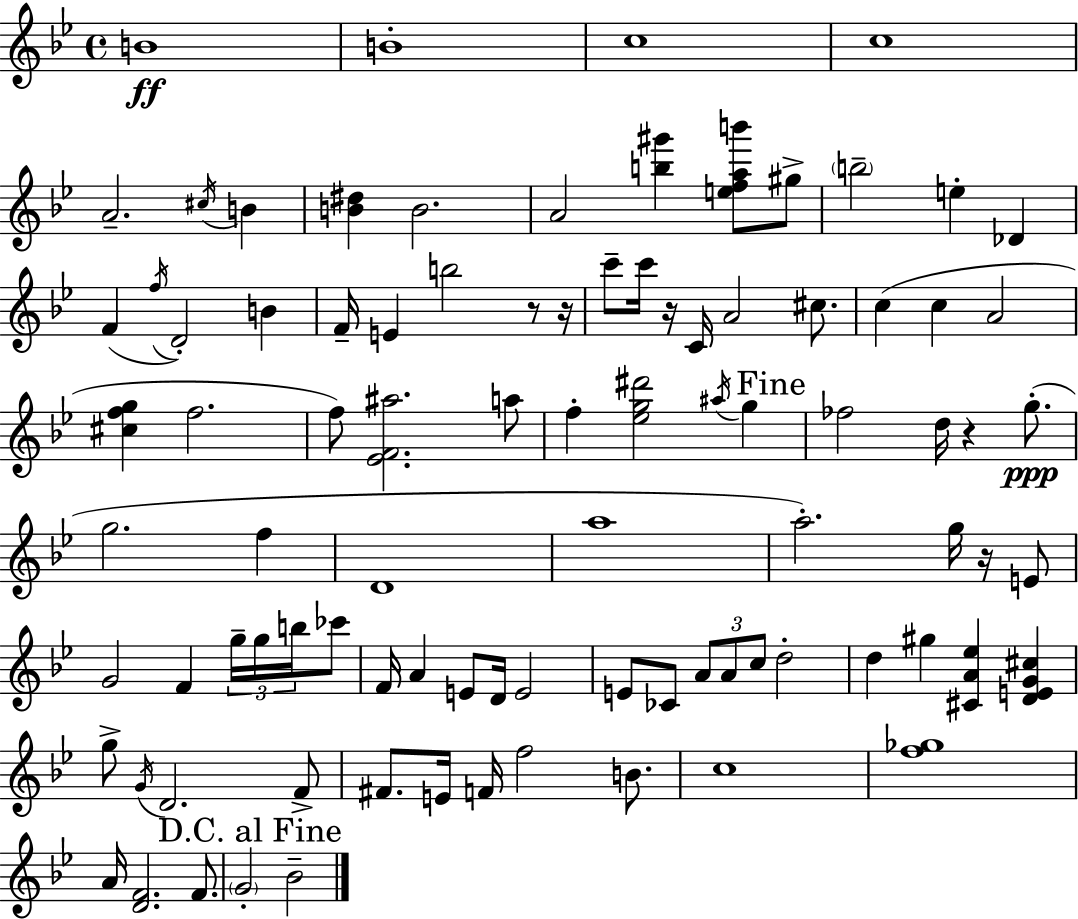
B4/w B4/w C5/w C5/w A4/h. {C#5/s} B4/q [B4,D#5]/q B4/h. A4/h [B5,G#6]/q [E5,F5,A5,B6]/e G#5/e B5/h E5/q Db4/q F4/q {F5/s} D4/h B4/q F4/s E4/q B5/h R/e R/s C6/e C6/s R/s C4/s A4/h C#5/e. C5/q C5/q A4/h [C#5,F5,G5]/q F5/h. F5/e [Eb4,F4,A#5]/h. A5/e F5/q [Eb5,G5,D#6]/h {A#5/s} G5/q Fb5/h D5/s R/q G5/e. G5/h. F5/q D4/w A5/w A5/h. G5/s R/s E4/e G4/h F4/q 3(G5/s G5/s B5/s) Cb6/e F4/s A4/q E4/e D4/s E4/h E4/e Cb4/e 3(A4/e A4/e C5/e) D5/h D5/q G#5/q [C#4,A4,Eb5]/q [D4,E4,G4,C#5]/q G5/e {G4/s} D4/h. F4/e F#4/e. E4/s F4/s F5/h B4/e. C5/w [F5,Gb5]/w A4/s [D4,F4]/h. F4/e. G4/h Bb4/h